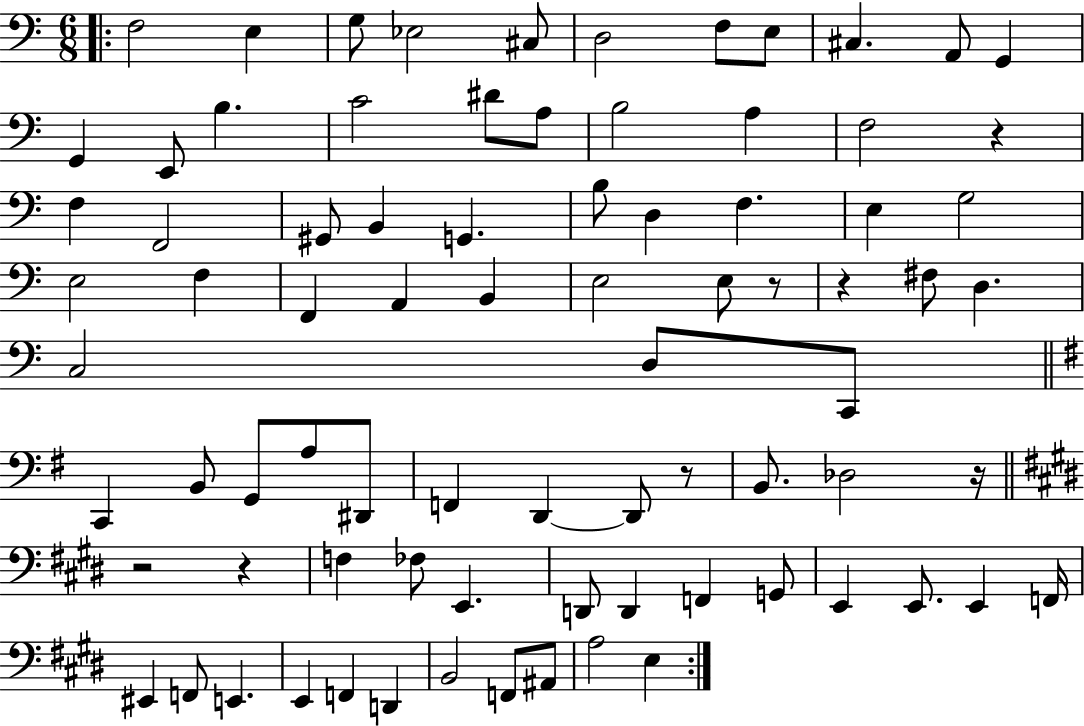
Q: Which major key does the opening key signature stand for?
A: C major